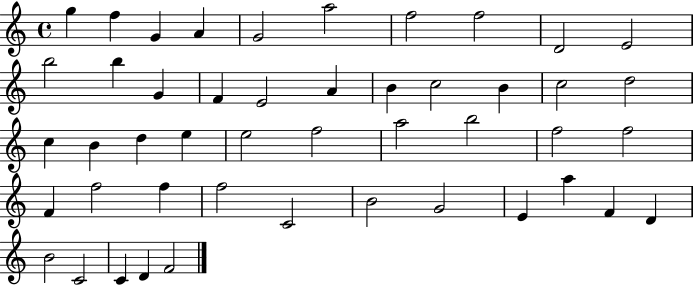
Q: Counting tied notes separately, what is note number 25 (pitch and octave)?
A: E5